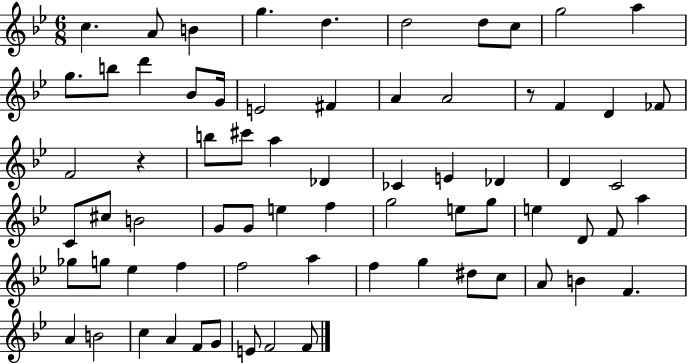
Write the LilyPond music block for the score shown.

{
  \clef treble
  \numericTimeSignature
  \time 6/8
  \key bes \major
  c''4. a'8 b'4 | g''4. d''4. | d''2 d''8 c''8 | g''2 a''4 | \break g''8. b''8 d'''4 bes'8 g'16 | e'2 fis'4 | a'4 a'2 | r8 f'4 d'4 fes'8 | \break f'2 r4 | b''8 cis'''8 a''4 des'4 | ces'4 e'4 des'4 | d'4 c'2 | \break c'8 cis''8 b'2 | g'8 g'8 e''4 f''4 | g''2 e''8 g''8 | e''4 d'8 f'8 a''4 | \break ges''8 g''8 ees''4 f''4 | f''2 a''4 | f''4 g''4 dis''8 c''8 | a'8 b'4 f'4. | \break a'4 b'2 | c''4 a'4 f'8 g'8 | e'8 f'2 f'8 | \bar "|."
}